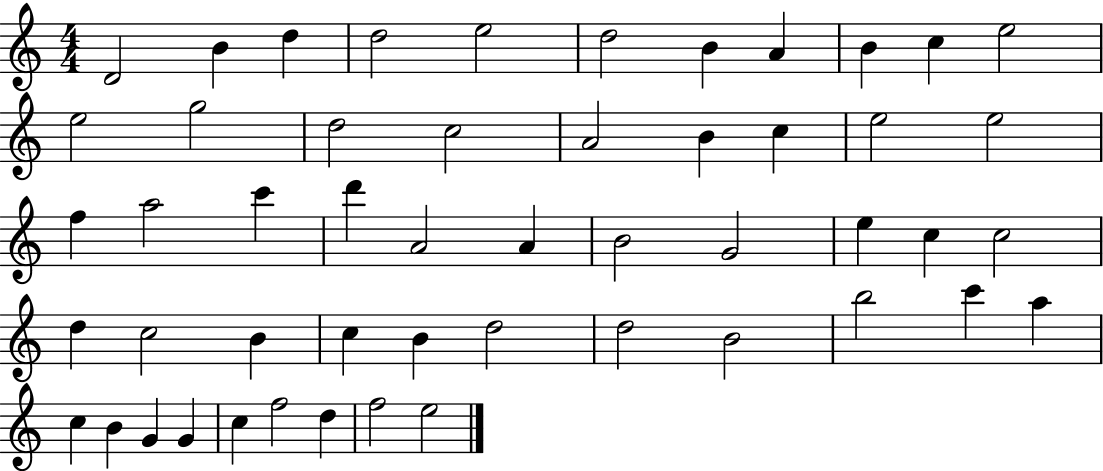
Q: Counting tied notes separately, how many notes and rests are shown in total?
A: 51